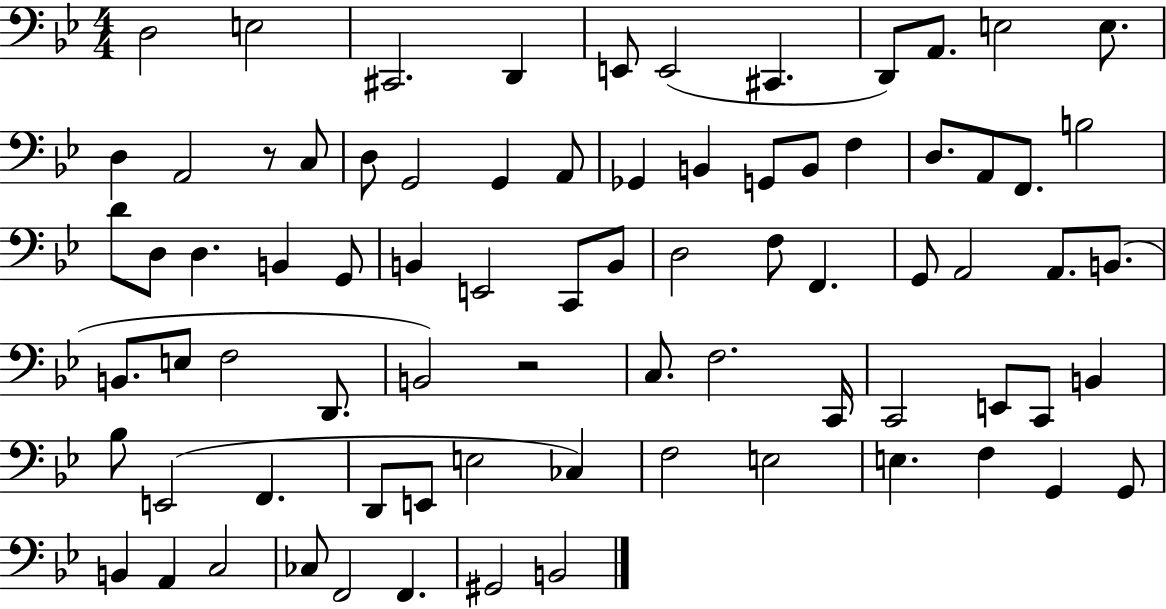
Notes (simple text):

D3/h E3/h C#2/h. D2/q E2/e E2/h C#2/q. D2/e A2/e. E3/h E3/e. D3/q A2/h R/e C3/e D3/e G2/h G2/q A2/e Gb2/q B2/q G2/e B2/e F3/q D3/e. A2/e F2/e. B3/h D4/e D3/e D3/q. B2/q G2/e B2/q E2/h C2/e B2/e D3/h F3/e F2/q. G2/e A2/h A2/e. B2/e. B2/e. E3/e F3/h D2/e. B2/h R/h C3/e. F3/h. C2/s C2/h E2/e C2/e B2/q Bb3/e E2/h F2/q. D2/e E2/e E3/h Cb3/q F3/h E3/h E3/q. F3/q G2/q G2/e B2/q A2/q C3/h Cb3/e F2/h F2/q. G#2/h B2/h